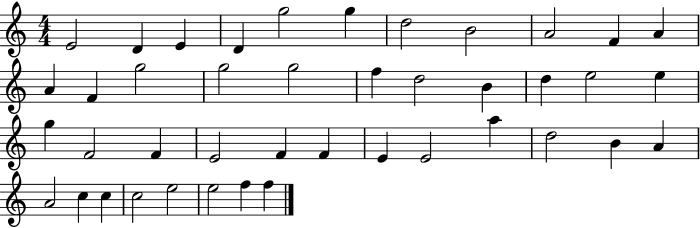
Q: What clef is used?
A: treble